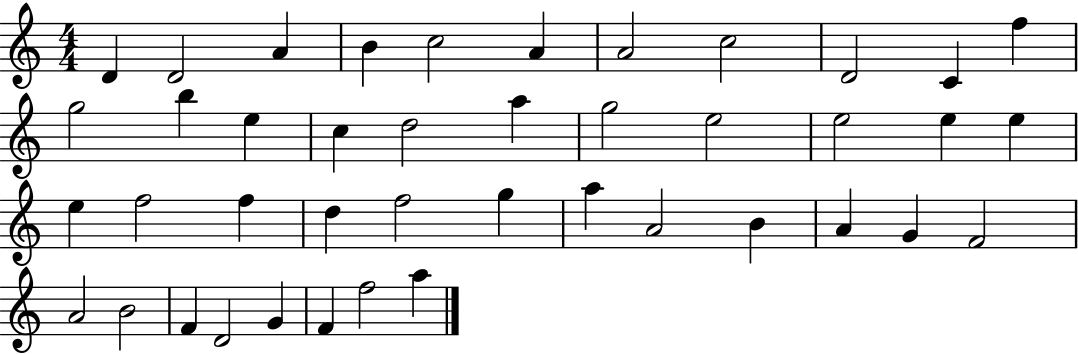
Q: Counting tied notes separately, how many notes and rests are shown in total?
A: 42